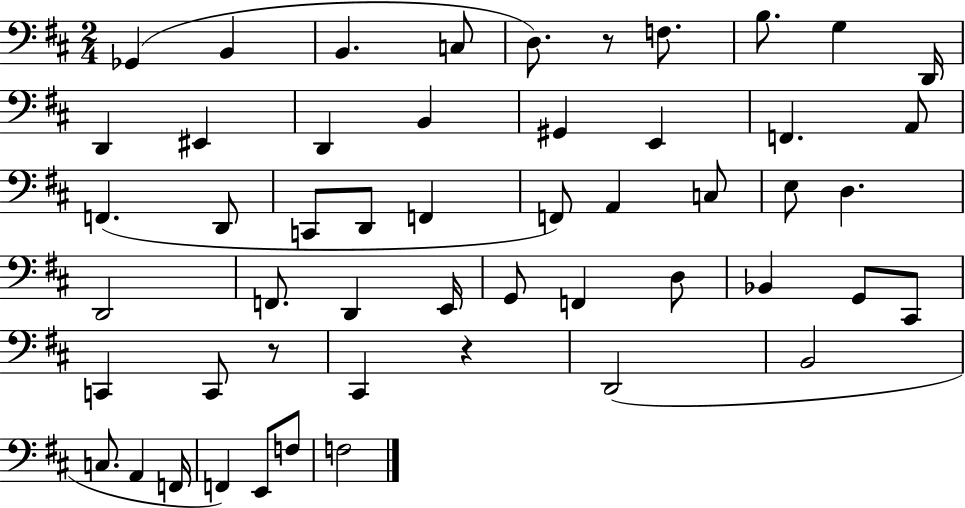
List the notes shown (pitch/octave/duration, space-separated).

Gb2/q B2/q B2/q. C3/e D3/e. R/e F3/e. B3/e. G3/q D2/s D2/q E#2/q D2/q B2/q G#2/q E2/q F2/q. A2/e F2/q. D2/e C2/e D2/e F2/q F2/e A2/q C3/e E3/e D3/q. D2/h F2/e. D2/q E2/s G2/e F2/q D3/e Bb2/q G2/e C#2/e C2/q C2/e R/e C#2/q R/q D2/h B2/h C3/e. A2/q F2/s F2/q E2/e F3/e F3/h